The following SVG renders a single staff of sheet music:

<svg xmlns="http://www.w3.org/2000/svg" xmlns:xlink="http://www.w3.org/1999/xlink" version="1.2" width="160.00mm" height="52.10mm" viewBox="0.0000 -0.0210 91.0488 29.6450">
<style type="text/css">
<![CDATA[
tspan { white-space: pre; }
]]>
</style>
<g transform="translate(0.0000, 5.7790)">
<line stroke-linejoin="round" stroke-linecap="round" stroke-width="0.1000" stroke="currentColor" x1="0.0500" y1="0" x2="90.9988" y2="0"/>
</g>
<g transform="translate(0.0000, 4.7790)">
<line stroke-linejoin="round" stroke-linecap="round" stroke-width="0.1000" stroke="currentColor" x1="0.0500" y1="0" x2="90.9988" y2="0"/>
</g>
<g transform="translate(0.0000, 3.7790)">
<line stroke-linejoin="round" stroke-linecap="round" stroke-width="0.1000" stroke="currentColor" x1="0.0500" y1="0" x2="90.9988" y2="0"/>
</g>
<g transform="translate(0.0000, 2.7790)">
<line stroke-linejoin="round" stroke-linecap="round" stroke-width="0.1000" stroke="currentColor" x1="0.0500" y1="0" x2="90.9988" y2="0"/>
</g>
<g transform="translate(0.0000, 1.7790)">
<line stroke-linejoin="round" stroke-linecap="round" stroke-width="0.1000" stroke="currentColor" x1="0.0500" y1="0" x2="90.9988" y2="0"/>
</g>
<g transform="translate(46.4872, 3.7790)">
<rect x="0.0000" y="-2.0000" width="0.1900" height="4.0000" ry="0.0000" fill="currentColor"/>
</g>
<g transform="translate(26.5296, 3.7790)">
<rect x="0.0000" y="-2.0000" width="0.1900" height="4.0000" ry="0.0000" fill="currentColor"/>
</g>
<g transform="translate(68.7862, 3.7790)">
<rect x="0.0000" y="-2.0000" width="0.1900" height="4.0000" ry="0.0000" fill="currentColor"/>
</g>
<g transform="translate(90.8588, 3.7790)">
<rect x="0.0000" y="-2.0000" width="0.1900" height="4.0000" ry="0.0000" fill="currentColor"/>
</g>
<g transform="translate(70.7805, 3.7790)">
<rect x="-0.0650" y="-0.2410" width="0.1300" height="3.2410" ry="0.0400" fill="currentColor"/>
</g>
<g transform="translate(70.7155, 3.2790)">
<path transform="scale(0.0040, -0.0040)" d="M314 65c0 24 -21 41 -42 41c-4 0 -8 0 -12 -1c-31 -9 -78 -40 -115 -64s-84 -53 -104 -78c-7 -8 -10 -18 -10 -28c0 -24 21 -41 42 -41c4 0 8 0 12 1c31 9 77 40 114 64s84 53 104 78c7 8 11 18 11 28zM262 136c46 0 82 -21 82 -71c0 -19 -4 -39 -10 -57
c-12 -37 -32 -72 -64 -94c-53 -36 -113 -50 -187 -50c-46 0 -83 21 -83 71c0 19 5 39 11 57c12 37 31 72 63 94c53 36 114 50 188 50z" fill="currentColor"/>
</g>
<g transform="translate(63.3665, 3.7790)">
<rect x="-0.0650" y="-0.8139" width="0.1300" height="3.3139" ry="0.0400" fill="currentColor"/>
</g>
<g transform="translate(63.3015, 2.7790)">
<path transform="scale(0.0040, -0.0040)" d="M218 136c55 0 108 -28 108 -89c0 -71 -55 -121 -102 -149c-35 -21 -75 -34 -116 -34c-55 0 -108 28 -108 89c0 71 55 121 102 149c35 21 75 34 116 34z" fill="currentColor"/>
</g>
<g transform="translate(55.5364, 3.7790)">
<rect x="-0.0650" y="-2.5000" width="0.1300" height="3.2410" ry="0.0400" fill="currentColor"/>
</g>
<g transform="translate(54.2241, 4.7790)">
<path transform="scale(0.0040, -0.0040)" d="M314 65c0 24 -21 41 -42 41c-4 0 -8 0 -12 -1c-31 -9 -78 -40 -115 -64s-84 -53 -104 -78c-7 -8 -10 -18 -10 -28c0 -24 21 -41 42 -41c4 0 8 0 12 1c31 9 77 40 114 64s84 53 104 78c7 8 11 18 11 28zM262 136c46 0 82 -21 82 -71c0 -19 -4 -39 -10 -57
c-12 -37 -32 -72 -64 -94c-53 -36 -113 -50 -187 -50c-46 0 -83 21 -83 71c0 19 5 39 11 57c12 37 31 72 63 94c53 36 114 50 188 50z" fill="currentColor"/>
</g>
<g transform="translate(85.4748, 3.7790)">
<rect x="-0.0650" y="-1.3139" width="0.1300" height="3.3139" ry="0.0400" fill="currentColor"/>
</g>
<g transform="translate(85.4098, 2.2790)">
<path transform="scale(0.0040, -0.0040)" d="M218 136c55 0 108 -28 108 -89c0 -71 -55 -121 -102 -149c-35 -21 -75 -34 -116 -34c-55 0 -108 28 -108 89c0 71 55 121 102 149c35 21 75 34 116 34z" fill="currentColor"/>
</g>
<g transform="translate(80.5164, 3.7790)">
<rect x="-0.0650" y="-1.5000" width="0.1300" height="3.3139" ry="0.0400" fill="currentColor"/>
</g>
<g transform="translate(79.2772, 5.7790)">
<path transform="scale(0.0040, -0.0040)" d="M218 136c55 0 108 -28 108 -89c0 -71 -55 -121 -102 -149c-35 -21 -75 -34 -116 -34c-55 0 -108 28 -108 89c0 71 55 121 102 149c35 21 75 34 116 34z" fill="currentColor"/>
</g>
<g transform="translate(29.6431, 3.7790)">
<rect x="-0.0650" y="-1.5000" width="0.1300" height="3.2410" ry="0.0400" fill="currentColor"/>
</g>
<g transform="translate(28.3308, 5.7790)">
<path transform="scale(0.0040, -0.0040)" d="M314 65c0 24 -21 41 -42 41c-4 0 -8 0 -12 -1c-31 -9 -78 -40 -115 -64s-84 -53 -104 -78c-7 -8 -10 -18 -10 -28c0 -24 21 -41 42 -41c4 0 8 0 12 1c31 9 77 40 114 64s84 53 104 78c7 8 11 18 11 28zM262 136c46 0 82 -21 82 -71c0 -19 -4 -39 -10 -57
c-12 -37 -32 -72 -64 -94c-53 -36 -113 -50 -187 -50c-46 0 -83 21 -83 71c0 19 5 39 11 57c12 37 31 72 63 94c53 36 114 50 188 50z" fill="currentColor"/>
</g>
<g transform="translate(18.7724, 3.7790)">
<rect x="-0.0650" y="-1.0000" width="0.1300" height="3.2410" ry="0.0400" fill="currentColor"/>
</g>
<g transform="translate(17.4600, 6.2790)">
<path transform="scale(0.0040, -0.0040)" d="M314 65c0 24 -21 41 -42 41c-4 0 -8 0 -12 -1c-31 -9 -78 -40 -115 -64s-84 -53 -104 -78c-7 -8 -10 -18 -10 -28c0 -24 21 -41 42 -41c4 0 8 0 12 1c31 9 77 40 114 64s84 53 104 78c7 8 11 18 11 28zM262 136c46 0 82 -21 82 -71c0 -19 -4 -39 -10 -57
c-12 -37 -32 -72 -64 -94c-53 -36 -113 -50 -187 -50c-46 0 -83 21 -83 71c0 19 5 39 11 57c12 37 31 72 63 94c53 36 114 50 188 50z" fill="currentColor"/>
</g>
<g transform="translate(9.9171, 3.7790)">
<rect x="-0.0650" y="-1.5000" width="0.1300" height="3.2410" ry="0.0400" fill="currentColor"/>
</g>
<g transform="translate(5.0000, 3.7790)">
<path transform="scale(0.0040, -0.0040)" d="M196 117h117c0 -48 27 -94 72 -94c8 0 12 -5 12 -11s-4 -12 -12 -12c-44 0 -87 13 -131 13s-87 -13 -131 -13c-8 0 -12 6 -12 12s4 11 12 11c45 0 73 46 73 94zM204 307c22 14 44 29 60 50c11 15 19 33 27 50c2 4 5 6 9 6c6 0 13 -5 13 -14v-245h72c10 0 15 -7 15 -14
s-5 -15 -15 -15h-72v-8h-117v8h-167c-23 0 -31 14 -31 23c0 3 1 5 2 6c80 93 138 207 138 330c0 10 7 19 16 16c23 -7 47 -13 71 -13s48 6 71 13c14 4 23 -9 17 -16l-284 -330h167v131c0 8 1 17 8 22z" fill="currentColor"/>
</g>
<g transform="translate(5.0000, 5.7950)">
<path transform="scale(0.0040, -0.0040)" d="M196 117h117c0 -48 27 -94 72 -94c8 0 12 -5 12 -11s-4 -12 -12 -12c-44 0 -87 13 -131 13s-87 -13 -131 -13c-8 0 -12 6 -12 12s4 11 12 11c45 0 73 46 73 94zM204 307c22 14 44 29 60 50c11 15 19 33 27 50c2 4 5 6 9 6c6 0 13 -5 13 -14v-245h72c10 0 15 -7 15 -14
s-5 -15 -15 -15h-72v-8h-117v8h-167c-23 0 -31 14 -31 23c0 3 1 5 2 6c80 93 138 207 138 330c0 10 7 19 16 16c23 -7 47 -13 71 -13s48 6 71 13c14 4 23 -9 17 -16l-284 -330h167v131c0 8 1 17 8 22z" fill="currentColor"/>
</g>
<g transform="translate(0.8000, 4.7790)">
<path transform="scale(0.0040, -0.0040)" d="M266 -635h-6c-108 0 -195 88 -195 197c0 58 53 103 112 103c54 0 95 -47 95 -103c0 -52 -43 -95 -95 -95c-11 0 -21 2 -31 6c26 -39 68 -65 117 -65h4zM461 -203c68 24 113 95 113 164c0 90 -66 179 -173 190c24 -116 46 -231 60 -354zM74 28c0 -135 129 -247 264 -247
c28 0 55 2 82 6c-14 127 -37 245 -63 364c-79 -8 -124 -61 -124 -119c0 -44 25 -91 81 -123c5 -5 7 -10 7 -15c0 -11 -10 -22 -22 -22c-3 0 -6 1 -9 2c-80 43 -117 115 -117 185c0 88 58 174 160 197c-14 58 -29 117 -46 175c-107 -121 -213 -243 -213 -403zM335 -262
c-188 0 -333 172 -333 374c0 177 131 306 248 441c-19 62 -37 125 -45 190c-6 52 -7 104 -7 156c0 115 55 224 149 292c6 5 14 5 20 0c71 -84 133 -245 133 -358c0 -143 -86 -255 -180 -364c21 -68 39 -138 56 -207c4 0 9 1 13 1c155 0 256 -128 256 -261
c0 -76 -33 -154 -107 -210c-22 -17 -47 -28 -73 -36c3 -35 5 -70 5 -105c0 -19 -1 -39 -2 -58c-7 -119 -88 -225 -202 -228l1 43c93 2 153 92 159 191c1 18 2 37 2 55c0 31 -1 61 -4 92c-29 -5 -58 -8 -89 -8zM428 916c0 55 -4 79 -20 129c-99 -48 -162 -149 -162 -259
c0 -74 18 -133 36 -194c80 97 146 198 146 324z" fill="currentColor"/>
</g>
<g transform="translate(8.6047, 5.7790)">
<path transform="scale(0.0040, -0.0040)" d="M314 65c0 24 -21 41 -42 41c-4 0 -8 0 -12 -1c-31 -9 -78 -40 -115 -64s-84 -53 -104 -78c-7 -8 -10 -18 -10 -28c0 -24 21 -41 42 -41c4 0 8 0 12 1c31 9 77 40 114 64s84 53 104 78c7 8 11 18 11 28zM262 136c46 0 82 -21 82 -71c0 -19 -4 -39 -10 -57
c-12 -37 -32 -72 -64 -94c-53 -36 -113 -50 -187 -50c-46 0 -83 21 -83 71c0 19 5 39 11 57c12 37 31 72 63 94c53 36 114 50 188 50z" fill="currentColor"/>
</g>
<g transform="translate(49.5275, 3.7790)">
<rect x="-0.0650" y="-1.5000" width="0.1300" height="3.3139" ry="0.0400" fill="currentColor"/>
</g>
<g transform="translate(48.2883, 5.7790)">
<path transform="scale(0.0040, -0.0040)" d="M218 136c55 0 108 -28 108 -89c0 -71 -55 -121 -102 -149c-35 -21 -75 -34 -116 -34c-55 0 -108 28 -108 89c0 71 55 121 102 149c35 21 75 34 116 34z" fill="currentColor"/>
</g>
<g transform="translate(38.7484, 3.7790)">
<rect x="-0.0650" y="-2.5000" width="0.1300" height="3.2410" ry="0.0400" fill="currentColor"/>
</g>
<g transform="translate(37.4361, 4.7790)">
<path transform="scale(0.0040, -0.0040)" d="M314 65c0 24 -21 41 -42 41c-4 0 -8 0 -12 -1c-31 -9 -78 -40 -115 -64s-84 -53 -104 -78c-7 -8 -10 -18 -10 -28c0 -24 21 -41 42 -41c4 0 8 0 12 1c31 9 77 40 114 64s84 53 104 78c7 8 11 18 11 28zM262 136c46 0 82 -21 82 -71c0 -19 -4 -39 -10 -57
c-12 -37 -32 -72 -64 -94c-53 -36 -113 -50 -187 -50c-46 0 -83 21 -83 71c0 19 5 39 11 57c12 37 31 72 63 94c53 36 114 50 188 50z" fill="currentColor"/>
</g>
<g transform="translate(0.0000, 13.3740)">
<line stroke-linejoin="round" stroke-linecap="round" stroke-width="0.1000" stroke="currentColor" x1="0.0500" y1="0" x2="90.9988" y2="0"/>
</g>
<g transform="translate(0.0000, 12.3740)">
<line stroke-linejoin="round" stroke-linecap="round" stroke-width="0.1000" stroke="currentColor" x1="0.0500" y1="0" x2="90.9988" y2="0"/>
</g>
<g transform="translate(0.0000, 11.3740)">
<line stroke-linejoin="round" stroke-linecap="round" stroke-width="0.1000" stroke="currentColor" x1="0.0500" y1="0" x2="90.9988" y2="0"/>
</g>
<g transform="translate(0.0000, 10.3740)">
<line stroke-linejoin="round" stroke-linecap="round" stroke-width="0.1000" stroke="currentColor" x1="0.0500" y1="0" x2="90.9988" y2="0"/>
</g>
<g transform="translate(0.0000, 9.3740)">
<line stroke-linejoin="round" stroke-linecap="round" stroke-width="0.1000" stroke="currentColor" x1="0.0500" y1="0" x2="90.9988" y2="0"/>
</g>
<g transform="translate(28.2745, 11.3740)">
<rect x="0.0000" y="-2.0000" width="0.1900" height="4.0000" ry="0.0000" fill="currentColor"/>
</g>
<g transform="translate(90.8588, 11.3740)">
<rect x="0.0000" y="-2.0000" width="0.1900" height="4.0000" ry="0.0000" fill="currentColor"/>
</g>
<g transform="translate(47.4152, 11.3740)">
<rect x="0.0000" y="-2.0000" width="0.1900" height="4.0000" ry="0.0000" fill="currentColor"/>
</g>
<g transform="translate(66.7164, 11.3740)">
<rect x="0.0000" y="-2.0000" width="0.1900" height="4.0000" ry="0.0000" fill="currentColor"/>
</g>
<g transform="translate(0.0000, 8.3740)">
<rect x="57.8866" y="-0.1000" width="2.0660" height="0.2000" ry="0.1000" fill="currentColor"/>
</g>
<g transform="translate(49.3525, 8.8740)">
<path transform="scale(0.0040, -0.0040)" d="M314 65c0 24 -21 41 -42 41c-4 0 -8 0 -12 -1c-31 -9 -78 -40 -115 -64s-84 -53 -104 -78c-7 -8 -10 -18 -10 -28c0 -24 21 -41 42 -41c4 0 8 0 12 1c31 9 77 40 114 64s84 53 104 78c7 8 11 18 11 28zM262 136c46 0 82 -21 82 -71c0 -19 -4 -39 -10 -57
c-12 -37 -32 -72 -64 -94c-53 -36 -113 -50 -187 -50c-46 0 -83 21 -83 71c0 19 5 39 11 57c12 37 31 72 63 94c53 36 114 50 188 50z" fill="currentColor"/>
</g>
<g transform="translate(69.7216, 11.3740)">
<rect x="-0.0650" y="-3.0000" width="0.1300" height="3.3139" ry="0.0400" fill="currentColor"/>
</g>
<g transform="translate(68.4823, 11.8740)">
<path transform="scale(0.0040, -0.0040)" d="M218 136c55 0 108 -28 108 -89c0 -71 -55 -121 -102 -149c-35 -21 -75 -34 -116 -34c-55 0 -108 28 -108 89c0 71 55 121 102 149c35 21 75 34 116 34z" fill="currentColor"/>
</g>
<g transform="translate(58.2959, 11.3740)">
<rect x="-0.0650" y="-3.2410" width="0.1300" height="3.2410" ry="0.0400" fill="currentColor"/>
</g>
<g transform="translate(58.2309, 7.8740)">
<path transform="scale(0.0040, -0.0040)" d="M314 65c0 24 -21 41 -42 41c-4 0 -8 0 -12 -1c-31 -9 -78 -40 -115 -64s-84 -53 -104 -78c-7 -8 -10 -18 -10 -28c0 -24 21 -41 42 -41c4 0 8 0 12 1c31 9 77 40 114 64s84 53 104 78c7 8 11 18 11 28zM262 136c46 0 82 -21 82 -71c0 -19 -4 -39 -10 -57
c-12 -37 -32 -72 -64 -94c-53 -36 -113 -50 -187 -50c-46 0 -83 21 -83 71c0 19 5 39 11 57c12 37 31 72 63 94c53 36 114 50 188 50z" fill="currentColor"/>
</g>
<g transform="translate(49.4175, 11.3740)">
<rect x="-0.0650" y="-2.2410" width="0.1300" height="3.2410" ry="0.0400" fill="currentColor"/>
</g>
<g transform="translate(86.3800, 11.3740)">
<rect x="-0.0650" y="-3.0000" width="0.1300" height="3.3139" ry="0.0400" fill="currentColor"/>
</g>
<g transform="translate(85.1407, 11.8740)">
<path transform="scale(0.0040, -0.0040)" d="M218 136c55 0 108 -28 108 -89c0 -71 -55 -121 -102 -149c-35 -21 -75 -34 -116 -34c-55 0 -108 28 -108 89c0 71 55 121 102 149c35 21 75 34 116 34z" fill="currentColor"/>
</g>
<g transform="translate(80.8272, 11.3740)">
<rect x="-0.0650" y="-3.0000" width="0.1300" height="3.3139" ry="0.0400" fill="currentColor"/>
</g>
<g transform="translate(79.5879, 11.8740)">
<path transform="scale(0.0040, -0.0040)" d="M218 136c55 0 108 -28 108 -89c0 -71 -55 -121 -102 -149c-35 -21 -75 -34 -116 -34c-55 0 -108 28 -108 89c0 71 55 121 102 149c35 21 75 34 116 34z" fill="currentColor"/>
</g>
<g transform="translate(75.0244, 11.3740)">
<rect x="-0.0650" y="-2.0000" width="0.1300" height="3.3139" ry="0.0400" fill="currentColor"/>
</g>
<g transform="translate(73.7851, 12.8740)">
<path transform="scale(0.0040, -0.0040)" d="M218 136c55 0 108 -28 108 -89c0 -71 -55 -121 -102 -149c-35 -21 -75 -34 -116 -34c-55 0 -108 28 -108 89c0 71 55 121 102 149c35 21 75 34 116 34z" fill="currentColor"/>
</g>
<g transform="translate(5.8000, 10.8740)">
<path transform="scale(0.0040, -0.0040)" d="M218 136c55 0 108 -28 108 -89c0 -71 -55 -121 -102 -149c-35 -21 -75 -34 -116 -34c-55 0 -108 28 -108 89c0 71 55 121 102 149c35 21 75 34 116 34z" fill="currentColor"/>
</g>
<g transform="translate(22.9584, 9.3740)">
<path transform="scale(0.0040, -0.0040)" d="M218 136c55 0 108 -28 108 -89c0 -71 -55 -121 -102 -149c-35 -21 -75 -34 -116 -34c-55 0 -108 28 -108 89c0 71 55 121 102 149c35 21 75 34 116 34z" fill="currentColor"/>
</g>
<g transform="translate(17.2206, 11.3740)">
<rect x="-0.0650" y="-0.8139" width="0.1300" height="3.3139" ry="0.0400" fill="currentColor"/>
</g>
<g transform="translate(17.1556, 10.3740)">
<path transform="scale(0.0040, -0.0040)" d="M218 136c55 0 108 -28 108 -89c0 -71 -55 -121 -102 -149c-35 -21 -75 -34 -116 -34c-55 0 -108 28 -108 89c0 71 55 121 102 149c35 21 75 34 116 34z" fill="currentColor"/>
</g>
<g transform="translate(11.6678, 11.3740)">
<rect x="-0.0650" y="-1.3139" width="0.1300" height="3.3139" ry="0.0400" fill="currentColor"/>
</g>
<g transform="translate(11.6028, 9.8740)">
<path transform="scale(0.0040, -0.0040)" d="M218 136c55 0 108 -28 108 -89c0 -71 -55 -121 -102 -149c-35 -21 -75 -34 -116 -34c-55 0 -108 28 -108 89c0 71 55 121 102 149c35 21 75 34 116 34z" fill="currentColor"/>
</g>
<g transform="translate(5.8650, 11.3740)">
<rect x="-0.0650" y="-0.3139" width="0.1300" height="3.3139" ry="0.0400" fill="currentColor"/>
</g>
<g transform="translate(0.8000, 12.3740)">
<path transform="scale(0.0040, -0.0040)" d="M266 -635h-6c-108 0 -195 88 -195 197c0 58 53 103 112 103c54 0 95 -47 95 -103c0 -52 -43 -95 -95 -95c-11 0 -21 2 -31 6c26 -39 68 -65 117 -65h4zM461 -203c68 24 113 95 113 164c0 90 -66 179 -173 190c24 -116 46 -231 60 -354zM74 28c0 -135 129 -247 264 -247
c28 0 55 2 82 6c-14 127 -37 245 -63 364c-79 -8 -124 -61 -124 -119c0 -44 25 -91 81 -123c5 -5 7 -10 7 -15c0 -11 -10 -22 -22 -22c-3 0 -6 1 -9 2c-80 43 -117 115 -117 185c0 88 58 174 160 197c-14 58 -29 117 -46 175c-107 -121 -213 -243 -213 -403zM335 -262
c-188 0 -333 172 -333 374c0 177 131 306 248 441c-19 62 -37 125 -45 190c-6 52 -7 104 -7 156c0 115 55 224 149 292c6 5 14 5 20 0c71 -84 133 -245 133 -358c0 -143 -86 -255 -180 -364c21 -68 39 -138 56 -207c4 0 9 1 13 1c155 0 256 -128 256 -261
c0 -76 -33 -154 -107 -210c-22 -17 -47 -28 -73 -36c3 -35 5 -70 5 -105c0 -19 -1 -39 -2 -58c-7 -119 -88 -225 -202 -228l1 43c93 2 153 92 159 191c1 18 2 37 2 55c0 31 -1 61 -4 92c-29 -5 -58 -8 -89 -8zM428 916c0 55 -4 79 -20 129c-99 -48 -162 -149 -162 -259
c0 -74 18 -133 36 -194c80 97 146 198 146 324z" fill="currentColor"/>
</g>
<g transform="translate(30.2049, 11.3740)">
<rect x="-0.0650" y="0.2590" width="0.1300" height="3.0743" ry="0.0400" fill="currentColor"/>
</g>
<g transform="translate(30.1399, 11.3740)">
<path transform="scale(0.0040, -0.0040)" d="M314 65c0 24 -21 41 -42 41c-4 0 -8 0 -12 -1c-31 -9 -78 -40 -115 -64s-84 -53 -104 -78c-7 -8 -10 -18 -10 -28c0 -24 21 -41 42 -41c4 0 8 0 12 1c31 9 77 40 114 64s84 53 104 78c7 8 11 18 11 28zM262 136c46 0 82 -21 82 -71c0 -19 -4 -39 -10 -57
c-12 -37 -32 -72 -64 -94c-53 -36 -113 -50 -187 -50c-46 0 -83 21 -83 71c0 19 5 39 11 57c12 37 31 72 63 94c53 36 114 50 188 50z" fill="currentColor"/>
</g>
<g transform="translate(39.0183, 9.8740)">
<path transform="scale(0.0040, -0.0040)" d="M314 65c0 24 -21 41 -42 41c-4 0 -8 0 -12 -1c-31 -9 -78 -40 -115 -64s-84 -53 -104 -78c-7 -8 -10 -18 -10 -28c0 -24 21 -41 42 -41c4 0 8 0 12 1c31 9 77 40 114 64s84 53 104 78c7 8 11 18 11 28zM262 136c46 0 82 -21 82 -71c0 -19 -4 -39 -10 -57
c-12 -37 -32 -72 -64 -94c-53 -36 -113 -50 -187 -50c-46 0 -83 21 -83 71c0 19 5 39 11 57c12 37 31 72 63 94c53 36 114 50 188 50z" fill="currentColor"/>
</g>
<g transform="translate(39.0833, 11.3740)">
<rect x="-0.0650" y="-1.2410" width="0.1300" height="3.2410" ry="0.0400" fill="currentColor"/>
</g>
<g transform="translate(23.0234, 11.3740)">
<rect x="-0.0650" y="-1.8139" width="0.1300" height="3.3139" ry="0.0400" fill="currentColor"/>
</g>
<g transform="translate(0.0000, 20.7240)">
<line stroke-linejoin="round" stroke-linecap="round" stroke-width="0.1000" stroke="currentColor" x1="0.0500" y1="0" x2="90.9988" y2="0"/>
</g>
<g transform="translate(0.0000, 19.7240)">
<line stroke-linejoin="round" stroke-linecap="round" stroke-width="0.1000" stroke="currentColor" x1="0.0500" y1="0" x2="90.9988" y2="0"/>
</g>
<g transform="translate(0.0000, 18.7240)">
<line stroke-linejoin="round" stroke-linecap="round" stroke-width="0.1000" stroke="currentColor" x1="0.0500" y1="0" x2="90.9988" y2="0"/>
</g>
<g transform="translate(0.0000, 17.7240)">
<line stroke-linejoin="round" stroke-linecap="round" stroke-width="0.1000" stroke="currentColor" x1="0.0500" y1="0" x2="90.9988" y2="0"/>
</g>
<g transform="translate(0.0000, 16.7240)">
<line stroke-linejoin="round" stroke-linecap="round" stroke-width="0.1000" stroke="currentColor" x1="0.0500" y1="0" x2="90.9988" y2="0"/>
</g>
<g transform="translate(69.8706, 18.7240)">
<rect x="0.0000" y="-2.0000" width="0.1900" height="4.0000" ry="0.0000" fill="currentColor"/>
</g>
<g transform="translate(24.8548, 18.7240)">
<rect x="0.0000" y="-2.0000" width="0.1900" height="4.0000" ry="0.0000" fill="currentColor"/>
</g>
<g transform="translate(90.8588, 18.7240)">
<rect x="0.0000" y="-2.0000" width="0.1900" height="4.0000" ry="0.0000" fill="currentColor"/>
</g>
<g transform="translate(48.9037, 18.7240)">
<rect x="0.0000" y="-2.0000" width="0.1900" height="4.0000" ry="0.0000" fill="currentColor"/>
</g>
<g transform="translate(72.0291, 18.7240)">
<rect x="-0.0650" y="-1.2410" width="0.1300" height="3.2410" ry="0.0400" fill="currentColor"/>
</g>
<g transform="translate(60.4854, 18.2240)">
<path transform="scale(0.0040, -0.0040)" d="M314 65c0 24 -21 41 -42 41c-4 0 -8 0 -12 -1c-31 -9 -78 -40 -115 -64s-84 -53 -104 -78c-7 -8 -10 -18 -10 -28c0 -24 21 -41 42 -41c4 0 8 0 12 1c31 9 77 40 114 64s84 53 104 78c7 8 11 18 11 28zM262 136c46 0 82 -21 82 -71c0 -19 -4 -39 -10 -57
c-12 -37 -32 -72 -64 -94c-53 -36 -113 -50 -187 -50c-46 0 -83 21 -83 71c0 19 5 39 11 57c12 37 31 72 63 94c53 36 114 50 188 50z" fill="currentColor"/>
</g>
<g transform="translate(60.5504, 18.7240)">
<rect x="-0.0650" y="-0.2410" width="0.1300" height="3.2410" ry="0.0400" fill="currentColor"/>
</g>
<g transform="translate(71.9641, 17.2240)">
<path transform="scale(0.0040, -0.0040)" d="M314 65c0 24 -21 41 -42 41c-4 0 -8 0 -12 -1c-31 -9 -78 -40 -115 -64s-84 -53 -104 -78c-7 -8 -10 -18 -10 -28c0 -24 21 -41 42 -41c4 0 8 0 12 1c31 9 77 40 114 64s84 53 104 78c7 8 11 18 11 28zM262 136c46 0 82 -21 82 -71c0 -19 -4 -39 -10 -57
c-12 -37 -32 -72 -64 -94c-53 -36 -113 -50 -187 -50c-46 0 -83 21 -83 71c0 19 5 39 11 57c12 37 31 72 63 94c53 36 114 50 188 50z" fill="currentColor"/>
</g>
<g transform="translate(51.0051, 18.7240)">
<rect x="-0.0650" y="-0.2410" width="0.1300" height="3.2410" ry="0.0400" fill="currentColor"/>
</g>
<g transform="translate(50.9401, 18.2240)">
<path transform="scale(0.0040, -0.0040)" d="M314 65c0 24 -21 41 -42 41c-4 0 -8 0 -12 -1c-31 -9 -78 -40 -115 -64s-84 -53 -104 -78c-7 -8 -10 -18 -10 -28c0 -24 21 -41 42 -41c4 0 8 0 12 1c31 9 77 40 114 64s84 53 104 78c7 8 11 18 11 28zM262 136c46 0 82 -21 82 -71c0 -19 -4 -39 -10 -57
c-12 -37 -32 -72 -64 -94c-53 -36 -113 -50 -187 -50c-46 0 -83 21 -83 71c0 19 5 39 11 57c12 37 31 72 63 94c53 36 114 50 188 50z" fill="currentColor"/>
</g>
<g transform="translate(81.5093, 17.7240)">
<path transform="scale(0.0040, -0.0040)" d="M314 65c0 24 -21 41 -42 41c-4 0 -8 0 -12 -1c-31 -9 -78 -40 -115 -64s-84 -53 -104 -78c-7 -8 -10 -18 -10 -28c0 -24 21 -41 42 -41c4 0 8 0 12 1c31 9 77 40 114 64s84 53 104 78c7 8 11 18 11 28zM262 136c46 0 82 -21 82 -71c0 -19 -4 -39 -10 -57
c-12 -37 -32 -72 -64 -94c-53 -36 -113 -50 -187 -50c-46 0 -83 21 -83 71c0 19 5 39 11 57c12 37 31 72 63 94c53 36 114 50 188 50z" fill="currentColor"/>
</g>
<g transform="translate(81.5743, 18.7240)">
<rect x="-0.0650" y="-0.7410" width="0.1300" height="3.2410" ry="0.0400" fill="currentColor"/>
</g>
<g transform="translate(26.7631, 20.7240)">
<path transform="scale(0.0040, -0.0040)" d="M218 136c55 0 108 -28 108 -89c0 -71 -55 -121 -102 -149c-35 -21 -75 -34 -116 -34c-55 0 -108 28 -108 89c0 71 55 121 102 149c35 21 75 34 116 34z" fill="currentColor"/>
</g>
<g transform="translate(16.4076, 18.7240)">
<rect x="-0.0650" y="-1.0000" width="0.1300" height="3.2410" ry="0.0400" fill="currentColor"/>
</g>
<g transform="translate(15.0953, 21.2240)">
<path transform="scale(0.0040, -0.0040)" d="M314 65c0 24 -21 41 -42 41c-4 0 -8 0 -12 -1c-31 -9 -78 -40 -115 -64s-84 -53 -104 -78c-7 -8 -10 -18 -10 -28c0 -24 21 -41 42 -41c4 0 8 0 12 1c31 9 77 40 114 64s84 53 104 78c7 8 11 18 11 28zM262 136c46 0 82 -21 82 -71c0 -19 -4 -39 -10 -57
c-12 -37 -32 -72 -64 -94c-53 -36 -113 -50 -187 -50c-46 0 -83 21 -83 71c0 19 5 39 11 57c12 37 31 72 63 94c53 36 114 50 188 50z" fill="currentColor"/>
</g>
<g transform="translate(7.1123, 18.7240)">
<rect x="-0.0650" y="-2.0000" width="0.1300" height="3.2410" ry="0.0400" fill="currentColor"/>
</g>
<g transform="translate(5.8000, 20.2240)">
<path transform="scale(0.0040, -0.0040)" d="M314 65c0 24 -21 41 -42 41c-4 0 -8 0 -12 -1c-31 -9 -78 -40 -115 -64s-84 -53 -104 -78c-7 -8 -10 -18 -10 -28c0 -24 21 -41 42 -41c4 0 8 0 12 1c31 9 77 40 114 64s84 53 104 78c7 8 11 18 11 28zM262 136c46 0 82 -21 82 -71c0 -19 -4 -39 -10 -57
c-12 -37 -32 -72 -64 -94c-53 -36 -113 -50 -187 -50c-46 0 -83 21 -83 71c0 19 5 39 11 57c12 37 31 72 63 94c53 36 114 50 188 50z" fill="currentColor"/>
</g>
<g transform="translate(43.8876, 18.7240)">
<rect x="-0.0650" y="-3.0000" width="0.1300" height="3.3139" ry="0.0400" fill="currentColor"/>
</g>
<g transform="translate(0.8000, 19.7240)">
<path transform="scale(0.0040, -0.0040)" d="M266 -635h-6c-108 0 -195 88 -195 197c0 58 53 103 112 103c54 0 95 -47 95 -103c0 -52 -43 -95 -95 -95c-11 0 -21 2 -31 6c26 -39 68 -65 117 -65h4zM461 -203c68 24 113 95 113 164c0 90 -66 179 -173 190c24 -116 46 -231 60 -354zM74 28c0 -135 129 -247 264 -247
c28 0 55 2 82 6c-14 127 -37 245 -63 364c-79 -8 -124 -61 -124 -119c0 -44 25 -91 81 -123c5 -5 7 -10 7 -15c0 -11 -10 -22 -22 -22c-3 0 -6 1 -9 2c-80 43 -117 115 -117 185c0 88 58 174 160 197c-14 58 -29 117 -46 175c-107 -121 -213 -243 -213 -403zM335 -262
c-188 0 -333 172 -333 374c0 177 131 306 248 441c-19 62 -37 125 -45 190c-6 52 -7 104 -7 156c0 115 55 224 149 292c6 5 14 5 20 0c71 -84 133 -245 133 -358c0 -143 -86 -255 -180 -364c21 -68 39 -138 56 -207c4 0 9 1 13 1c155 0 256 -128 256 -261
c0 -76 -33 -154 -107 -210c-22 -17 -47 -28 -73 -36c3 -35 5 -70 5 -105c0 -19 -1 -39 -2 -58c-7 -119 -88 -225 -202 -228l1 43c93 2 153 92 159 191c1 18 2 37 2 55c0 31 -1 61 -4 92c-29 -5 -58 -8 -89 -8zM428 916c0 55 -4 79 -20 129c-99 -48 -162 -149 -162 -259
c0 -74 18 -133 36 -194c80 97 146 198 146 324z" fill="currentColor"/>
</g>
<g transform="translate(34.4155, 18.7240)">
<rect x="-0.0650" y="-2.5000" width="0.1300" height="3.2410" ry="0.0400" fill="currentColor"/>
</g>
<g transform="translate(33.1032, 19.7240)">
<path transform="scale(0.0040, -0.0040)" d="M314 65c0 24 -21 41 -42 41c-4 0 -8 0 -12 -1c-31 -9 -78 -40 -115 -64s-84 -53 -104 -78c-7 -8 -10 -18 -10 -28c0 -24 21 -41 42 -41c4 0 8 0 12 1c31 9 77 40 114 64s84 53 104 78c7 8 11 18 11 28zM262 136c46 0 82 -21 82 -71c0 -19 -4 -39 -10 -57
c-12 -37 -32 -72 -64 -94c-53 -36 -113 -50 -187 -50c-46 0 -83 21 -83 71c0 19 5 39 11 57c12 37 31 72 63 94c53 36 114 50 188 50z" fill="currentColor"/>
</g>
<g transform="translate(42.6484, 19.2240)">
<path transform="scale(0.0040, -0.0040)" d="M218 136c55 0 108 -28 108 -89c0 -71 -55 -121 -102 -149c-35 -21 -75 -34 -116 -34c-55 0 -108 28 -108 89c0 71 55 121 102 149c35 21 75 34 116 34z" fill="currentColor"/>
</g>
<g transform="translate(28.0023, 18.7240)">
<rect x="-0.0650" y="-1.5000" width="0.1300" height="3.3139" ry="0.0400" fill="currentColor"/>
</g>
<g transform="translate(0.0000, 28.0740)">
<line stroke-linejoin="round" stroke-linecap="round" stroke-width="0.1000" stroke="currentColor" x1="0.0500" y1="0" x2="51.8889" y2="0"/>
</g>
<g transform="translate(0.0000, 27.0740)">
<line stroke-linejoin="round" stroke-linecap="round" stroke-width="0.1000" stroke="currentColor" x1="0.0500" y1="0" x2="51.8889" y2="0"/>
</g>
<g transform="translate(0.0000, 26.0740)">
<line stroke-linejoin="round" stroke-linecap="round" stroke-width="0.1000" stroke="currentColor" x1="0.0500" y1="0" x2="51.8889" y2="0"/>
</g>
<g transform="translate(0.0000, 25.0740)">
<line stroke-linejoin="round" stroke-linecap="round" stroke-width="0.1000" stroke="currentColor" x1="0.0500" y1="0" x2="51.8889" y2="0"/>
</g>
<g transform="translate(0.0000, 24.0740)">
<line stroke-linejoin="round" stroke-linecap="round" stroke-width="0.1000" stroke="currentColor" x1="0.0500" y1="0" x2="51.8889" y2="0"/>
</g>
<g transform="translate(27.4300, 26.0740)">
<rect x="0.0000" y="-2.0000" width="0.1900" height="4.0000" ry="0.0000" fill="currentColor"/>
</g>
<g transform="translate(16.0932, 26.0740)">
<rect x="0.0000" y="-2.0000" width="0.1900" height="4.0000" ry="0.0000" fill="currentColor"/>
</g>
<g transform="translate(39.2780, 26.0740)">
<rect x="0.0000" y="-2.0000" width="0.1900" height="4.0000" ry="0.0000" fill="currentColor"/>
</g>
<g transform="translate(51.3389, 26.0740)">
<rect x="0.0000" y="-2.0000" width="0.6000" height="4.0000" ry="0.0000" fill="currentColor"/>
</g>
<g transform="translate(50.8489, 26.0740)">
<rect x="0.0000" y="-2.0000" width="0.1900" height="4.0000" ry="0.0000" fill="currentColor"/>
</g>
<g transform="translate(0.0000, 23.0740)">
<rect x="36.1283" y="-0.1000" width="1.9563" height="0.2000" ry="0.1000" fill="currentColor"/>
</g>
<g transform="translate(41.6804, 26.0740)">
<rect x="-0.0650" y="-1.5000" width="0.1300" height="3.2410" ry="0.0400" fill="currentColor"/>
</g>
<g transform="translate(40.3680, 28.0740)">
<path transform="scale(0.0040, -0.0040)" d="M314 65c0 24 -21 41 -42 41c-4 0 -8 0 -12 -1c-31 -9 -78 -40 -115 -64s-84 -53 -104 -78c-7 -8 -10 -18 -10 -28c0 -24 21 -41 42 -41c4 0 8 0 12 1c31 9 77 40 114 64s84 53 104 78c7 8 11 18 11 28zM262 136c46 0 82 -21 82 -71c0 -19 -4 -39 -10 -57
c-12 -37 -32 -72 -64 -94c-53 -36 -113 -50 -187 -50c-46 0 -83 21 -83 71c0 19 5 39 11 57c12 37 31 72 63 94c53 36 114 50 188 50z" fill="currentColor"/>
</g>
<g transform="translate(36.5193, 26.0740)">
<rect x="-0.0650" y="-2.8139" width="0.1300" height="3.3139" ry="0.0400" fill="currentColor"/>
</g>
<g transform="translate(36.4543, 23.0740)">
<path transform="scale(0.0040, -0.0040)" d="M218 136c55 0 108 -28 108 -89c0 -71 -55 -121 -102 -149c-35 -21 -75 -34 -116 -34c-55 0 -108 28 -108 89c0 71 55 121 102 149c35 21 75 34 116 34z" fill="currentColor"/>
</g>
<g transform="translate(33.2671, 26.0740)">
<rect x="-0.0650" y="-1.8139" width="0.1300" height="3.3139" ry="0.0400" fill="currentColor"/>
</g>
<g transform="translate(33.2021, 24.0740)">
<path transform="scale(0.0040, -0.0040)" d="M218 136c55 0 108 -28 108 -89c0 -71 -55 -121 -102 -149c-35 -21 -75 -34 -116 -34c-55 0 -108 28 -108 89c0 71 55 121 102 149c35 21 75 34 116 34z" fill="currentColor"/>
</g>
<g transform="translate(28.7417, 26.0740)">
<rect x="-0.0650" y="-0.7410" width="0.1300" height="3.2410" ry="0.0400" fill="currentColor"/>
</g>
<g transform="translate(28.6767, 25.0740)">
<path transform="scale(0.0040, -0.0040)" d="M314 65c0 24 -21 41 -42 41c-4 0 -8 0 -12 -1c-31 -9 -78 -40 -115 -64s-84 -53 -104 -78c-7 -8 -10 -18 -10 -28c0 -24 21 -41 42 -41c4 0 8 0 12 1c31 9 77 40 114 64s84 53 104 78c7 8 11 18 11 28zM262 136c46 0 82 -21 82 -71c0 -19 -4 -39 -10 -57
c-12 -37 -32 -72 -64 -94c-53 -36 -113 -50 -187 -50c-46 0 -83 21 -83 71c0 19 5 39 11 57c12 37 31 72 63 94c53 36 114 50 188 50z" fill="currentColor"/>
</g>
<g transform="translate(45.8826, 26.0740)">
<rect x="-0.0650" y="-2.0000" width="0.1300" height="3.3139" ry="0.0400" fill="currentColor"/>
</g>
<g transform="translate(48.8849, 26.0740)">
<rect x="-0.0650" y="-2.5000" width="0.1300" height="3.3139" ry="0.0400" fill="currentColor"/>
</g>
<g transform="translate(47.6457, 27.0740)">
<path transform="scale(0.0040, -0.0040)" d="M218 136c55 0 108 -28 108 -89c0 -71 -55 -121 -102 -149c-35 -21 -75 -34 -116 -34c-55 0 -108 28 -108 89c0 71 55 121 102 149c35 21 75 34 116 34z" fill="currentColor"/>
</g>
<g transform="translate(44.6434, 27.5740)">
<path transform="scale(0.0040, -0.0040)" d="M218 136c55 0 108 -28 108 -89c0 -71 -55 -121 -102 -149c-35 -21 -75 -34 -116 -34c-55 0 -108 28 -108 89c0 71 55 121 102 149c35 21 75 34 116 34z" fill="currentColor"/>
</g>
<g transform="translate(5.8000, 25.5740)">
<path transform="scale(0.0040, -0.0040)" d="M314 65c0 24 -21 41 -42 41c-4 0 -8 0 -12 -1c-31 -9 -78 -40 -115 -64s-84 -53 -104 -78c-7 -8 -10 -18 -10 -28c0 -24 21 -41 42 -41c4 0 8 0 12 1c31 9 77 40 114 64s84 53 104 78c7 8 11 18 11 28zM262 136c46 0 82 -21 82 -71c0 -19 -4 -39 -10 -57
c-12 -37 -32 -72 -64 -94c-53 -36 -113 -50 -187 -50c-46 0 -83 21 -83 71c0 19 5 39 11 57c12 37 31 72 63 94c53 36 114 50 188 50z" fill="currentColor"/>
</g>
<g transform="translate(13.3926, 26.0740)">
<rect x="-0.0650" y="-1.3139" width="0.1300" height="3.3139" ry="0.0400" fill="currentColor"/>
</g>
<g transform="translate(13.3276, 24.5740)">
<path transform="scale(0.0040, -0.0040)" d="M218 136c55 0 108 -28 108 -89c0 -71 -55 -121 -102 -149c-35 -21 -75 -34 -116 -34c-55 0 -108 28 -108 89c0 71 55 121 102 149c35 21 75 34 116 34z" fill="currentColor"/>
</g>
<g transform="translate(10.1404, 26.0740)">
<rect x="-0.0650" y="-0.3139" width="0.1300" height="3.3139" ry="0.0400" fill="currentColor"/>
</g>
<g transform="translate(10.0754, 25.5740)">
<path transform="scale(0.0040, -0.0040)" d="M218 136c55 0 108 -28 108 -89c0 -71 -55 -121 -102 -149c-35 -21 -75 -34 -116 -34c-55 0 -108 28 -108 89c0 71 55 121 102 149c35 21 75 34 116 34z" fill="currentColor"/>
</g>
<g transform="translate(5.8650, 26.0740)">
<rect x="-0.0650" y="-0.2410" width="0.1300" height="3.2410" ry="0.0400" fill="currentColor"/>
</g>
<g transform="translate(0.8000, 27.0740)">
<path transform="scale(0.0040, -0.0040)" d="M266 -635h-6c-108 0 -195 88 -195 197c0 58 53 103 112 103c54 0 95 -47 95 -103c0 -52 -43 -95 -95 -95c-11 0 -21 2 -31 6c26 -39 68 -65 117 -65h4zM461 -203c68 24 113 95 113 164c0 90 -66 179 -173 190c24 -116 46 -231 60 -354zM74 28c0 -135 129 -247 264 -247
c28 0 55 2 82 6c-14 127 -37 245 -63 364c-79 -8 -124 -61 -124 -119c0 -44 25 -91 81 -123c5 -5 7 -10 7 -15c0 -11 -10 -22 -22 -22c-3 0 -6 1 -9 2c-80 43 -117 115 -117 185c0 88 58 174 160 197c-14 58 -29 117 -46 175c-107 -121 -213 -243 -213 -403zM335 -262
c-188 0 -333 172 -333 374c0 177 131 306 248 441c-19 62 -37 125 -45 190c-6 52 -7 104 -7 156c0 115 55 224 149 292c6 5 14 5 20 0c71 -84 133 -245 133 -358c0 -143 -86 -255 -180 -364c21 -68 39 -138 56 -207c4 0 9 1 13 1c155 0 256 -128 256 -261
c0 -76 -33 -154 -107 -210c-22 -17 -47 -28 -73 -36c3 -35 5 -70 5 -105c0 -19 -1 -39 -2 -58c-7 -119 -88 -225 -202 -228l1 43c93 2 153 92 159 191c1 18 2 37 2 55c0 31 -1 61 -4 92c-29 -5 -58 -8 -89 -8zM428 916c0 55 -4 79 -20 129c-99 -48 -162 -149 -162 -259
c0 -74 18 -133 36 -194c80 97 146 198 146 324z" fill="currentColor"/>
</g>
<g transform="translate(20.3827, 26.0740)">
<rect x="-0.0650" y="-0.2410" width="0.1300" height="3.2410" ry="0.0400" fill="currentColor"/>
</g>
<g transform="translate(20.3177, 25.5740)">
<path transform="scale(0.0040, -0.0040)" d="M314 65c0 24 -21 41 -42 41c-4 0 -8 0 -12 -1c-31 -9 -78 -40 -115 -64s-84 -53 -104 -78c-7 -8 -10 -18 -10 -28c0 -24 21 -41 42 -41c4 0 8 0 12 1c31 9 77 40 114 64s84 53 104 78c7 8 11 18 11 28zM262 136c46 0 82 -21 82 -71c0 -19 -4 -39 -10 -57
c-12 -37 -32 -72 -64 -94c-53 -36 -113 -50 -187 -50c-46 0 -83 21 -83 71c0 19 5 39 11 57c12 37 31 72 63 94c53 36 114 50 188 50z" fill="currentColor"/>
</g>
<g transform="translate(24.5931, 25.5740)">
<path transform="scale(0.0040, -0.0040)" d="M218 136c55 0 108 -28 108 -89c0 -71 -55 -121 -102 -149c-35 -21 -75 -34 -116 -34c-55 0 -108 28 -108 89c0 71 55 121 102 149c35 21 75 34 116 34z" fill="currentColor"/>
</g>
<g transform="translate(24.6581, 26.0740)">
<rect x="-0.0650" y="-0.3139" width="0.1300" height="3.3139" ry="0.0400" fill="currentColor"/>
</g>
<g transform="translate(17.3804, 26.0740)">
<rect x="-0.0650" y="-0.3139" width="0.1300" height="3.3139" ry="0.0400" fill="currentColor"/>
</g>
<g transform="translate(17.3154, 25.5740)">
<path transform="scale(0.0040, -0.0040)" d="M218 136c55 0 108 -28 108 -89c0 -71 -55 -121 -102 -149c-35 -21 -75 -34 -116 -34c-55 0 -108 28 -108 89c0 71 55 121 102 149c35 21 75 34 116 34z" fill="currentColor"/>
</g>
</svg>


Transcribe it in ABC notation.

X:1
T:
M:4/4
L:1/8
K:C
E4 D4 | E4 G4 | E2 G4 d2 | c4 E2 e2 |
c2 e2 d2 f2 | B4 e4 | g4 b4 | A2 F2 A2 A2 |
F4 D4 | E2 G4 A2 | c4 c4 | e4 d4 |
c4 c2 e2 | c2 c4 c2 | d4 f2 a2 | E4 F2 G2 |]